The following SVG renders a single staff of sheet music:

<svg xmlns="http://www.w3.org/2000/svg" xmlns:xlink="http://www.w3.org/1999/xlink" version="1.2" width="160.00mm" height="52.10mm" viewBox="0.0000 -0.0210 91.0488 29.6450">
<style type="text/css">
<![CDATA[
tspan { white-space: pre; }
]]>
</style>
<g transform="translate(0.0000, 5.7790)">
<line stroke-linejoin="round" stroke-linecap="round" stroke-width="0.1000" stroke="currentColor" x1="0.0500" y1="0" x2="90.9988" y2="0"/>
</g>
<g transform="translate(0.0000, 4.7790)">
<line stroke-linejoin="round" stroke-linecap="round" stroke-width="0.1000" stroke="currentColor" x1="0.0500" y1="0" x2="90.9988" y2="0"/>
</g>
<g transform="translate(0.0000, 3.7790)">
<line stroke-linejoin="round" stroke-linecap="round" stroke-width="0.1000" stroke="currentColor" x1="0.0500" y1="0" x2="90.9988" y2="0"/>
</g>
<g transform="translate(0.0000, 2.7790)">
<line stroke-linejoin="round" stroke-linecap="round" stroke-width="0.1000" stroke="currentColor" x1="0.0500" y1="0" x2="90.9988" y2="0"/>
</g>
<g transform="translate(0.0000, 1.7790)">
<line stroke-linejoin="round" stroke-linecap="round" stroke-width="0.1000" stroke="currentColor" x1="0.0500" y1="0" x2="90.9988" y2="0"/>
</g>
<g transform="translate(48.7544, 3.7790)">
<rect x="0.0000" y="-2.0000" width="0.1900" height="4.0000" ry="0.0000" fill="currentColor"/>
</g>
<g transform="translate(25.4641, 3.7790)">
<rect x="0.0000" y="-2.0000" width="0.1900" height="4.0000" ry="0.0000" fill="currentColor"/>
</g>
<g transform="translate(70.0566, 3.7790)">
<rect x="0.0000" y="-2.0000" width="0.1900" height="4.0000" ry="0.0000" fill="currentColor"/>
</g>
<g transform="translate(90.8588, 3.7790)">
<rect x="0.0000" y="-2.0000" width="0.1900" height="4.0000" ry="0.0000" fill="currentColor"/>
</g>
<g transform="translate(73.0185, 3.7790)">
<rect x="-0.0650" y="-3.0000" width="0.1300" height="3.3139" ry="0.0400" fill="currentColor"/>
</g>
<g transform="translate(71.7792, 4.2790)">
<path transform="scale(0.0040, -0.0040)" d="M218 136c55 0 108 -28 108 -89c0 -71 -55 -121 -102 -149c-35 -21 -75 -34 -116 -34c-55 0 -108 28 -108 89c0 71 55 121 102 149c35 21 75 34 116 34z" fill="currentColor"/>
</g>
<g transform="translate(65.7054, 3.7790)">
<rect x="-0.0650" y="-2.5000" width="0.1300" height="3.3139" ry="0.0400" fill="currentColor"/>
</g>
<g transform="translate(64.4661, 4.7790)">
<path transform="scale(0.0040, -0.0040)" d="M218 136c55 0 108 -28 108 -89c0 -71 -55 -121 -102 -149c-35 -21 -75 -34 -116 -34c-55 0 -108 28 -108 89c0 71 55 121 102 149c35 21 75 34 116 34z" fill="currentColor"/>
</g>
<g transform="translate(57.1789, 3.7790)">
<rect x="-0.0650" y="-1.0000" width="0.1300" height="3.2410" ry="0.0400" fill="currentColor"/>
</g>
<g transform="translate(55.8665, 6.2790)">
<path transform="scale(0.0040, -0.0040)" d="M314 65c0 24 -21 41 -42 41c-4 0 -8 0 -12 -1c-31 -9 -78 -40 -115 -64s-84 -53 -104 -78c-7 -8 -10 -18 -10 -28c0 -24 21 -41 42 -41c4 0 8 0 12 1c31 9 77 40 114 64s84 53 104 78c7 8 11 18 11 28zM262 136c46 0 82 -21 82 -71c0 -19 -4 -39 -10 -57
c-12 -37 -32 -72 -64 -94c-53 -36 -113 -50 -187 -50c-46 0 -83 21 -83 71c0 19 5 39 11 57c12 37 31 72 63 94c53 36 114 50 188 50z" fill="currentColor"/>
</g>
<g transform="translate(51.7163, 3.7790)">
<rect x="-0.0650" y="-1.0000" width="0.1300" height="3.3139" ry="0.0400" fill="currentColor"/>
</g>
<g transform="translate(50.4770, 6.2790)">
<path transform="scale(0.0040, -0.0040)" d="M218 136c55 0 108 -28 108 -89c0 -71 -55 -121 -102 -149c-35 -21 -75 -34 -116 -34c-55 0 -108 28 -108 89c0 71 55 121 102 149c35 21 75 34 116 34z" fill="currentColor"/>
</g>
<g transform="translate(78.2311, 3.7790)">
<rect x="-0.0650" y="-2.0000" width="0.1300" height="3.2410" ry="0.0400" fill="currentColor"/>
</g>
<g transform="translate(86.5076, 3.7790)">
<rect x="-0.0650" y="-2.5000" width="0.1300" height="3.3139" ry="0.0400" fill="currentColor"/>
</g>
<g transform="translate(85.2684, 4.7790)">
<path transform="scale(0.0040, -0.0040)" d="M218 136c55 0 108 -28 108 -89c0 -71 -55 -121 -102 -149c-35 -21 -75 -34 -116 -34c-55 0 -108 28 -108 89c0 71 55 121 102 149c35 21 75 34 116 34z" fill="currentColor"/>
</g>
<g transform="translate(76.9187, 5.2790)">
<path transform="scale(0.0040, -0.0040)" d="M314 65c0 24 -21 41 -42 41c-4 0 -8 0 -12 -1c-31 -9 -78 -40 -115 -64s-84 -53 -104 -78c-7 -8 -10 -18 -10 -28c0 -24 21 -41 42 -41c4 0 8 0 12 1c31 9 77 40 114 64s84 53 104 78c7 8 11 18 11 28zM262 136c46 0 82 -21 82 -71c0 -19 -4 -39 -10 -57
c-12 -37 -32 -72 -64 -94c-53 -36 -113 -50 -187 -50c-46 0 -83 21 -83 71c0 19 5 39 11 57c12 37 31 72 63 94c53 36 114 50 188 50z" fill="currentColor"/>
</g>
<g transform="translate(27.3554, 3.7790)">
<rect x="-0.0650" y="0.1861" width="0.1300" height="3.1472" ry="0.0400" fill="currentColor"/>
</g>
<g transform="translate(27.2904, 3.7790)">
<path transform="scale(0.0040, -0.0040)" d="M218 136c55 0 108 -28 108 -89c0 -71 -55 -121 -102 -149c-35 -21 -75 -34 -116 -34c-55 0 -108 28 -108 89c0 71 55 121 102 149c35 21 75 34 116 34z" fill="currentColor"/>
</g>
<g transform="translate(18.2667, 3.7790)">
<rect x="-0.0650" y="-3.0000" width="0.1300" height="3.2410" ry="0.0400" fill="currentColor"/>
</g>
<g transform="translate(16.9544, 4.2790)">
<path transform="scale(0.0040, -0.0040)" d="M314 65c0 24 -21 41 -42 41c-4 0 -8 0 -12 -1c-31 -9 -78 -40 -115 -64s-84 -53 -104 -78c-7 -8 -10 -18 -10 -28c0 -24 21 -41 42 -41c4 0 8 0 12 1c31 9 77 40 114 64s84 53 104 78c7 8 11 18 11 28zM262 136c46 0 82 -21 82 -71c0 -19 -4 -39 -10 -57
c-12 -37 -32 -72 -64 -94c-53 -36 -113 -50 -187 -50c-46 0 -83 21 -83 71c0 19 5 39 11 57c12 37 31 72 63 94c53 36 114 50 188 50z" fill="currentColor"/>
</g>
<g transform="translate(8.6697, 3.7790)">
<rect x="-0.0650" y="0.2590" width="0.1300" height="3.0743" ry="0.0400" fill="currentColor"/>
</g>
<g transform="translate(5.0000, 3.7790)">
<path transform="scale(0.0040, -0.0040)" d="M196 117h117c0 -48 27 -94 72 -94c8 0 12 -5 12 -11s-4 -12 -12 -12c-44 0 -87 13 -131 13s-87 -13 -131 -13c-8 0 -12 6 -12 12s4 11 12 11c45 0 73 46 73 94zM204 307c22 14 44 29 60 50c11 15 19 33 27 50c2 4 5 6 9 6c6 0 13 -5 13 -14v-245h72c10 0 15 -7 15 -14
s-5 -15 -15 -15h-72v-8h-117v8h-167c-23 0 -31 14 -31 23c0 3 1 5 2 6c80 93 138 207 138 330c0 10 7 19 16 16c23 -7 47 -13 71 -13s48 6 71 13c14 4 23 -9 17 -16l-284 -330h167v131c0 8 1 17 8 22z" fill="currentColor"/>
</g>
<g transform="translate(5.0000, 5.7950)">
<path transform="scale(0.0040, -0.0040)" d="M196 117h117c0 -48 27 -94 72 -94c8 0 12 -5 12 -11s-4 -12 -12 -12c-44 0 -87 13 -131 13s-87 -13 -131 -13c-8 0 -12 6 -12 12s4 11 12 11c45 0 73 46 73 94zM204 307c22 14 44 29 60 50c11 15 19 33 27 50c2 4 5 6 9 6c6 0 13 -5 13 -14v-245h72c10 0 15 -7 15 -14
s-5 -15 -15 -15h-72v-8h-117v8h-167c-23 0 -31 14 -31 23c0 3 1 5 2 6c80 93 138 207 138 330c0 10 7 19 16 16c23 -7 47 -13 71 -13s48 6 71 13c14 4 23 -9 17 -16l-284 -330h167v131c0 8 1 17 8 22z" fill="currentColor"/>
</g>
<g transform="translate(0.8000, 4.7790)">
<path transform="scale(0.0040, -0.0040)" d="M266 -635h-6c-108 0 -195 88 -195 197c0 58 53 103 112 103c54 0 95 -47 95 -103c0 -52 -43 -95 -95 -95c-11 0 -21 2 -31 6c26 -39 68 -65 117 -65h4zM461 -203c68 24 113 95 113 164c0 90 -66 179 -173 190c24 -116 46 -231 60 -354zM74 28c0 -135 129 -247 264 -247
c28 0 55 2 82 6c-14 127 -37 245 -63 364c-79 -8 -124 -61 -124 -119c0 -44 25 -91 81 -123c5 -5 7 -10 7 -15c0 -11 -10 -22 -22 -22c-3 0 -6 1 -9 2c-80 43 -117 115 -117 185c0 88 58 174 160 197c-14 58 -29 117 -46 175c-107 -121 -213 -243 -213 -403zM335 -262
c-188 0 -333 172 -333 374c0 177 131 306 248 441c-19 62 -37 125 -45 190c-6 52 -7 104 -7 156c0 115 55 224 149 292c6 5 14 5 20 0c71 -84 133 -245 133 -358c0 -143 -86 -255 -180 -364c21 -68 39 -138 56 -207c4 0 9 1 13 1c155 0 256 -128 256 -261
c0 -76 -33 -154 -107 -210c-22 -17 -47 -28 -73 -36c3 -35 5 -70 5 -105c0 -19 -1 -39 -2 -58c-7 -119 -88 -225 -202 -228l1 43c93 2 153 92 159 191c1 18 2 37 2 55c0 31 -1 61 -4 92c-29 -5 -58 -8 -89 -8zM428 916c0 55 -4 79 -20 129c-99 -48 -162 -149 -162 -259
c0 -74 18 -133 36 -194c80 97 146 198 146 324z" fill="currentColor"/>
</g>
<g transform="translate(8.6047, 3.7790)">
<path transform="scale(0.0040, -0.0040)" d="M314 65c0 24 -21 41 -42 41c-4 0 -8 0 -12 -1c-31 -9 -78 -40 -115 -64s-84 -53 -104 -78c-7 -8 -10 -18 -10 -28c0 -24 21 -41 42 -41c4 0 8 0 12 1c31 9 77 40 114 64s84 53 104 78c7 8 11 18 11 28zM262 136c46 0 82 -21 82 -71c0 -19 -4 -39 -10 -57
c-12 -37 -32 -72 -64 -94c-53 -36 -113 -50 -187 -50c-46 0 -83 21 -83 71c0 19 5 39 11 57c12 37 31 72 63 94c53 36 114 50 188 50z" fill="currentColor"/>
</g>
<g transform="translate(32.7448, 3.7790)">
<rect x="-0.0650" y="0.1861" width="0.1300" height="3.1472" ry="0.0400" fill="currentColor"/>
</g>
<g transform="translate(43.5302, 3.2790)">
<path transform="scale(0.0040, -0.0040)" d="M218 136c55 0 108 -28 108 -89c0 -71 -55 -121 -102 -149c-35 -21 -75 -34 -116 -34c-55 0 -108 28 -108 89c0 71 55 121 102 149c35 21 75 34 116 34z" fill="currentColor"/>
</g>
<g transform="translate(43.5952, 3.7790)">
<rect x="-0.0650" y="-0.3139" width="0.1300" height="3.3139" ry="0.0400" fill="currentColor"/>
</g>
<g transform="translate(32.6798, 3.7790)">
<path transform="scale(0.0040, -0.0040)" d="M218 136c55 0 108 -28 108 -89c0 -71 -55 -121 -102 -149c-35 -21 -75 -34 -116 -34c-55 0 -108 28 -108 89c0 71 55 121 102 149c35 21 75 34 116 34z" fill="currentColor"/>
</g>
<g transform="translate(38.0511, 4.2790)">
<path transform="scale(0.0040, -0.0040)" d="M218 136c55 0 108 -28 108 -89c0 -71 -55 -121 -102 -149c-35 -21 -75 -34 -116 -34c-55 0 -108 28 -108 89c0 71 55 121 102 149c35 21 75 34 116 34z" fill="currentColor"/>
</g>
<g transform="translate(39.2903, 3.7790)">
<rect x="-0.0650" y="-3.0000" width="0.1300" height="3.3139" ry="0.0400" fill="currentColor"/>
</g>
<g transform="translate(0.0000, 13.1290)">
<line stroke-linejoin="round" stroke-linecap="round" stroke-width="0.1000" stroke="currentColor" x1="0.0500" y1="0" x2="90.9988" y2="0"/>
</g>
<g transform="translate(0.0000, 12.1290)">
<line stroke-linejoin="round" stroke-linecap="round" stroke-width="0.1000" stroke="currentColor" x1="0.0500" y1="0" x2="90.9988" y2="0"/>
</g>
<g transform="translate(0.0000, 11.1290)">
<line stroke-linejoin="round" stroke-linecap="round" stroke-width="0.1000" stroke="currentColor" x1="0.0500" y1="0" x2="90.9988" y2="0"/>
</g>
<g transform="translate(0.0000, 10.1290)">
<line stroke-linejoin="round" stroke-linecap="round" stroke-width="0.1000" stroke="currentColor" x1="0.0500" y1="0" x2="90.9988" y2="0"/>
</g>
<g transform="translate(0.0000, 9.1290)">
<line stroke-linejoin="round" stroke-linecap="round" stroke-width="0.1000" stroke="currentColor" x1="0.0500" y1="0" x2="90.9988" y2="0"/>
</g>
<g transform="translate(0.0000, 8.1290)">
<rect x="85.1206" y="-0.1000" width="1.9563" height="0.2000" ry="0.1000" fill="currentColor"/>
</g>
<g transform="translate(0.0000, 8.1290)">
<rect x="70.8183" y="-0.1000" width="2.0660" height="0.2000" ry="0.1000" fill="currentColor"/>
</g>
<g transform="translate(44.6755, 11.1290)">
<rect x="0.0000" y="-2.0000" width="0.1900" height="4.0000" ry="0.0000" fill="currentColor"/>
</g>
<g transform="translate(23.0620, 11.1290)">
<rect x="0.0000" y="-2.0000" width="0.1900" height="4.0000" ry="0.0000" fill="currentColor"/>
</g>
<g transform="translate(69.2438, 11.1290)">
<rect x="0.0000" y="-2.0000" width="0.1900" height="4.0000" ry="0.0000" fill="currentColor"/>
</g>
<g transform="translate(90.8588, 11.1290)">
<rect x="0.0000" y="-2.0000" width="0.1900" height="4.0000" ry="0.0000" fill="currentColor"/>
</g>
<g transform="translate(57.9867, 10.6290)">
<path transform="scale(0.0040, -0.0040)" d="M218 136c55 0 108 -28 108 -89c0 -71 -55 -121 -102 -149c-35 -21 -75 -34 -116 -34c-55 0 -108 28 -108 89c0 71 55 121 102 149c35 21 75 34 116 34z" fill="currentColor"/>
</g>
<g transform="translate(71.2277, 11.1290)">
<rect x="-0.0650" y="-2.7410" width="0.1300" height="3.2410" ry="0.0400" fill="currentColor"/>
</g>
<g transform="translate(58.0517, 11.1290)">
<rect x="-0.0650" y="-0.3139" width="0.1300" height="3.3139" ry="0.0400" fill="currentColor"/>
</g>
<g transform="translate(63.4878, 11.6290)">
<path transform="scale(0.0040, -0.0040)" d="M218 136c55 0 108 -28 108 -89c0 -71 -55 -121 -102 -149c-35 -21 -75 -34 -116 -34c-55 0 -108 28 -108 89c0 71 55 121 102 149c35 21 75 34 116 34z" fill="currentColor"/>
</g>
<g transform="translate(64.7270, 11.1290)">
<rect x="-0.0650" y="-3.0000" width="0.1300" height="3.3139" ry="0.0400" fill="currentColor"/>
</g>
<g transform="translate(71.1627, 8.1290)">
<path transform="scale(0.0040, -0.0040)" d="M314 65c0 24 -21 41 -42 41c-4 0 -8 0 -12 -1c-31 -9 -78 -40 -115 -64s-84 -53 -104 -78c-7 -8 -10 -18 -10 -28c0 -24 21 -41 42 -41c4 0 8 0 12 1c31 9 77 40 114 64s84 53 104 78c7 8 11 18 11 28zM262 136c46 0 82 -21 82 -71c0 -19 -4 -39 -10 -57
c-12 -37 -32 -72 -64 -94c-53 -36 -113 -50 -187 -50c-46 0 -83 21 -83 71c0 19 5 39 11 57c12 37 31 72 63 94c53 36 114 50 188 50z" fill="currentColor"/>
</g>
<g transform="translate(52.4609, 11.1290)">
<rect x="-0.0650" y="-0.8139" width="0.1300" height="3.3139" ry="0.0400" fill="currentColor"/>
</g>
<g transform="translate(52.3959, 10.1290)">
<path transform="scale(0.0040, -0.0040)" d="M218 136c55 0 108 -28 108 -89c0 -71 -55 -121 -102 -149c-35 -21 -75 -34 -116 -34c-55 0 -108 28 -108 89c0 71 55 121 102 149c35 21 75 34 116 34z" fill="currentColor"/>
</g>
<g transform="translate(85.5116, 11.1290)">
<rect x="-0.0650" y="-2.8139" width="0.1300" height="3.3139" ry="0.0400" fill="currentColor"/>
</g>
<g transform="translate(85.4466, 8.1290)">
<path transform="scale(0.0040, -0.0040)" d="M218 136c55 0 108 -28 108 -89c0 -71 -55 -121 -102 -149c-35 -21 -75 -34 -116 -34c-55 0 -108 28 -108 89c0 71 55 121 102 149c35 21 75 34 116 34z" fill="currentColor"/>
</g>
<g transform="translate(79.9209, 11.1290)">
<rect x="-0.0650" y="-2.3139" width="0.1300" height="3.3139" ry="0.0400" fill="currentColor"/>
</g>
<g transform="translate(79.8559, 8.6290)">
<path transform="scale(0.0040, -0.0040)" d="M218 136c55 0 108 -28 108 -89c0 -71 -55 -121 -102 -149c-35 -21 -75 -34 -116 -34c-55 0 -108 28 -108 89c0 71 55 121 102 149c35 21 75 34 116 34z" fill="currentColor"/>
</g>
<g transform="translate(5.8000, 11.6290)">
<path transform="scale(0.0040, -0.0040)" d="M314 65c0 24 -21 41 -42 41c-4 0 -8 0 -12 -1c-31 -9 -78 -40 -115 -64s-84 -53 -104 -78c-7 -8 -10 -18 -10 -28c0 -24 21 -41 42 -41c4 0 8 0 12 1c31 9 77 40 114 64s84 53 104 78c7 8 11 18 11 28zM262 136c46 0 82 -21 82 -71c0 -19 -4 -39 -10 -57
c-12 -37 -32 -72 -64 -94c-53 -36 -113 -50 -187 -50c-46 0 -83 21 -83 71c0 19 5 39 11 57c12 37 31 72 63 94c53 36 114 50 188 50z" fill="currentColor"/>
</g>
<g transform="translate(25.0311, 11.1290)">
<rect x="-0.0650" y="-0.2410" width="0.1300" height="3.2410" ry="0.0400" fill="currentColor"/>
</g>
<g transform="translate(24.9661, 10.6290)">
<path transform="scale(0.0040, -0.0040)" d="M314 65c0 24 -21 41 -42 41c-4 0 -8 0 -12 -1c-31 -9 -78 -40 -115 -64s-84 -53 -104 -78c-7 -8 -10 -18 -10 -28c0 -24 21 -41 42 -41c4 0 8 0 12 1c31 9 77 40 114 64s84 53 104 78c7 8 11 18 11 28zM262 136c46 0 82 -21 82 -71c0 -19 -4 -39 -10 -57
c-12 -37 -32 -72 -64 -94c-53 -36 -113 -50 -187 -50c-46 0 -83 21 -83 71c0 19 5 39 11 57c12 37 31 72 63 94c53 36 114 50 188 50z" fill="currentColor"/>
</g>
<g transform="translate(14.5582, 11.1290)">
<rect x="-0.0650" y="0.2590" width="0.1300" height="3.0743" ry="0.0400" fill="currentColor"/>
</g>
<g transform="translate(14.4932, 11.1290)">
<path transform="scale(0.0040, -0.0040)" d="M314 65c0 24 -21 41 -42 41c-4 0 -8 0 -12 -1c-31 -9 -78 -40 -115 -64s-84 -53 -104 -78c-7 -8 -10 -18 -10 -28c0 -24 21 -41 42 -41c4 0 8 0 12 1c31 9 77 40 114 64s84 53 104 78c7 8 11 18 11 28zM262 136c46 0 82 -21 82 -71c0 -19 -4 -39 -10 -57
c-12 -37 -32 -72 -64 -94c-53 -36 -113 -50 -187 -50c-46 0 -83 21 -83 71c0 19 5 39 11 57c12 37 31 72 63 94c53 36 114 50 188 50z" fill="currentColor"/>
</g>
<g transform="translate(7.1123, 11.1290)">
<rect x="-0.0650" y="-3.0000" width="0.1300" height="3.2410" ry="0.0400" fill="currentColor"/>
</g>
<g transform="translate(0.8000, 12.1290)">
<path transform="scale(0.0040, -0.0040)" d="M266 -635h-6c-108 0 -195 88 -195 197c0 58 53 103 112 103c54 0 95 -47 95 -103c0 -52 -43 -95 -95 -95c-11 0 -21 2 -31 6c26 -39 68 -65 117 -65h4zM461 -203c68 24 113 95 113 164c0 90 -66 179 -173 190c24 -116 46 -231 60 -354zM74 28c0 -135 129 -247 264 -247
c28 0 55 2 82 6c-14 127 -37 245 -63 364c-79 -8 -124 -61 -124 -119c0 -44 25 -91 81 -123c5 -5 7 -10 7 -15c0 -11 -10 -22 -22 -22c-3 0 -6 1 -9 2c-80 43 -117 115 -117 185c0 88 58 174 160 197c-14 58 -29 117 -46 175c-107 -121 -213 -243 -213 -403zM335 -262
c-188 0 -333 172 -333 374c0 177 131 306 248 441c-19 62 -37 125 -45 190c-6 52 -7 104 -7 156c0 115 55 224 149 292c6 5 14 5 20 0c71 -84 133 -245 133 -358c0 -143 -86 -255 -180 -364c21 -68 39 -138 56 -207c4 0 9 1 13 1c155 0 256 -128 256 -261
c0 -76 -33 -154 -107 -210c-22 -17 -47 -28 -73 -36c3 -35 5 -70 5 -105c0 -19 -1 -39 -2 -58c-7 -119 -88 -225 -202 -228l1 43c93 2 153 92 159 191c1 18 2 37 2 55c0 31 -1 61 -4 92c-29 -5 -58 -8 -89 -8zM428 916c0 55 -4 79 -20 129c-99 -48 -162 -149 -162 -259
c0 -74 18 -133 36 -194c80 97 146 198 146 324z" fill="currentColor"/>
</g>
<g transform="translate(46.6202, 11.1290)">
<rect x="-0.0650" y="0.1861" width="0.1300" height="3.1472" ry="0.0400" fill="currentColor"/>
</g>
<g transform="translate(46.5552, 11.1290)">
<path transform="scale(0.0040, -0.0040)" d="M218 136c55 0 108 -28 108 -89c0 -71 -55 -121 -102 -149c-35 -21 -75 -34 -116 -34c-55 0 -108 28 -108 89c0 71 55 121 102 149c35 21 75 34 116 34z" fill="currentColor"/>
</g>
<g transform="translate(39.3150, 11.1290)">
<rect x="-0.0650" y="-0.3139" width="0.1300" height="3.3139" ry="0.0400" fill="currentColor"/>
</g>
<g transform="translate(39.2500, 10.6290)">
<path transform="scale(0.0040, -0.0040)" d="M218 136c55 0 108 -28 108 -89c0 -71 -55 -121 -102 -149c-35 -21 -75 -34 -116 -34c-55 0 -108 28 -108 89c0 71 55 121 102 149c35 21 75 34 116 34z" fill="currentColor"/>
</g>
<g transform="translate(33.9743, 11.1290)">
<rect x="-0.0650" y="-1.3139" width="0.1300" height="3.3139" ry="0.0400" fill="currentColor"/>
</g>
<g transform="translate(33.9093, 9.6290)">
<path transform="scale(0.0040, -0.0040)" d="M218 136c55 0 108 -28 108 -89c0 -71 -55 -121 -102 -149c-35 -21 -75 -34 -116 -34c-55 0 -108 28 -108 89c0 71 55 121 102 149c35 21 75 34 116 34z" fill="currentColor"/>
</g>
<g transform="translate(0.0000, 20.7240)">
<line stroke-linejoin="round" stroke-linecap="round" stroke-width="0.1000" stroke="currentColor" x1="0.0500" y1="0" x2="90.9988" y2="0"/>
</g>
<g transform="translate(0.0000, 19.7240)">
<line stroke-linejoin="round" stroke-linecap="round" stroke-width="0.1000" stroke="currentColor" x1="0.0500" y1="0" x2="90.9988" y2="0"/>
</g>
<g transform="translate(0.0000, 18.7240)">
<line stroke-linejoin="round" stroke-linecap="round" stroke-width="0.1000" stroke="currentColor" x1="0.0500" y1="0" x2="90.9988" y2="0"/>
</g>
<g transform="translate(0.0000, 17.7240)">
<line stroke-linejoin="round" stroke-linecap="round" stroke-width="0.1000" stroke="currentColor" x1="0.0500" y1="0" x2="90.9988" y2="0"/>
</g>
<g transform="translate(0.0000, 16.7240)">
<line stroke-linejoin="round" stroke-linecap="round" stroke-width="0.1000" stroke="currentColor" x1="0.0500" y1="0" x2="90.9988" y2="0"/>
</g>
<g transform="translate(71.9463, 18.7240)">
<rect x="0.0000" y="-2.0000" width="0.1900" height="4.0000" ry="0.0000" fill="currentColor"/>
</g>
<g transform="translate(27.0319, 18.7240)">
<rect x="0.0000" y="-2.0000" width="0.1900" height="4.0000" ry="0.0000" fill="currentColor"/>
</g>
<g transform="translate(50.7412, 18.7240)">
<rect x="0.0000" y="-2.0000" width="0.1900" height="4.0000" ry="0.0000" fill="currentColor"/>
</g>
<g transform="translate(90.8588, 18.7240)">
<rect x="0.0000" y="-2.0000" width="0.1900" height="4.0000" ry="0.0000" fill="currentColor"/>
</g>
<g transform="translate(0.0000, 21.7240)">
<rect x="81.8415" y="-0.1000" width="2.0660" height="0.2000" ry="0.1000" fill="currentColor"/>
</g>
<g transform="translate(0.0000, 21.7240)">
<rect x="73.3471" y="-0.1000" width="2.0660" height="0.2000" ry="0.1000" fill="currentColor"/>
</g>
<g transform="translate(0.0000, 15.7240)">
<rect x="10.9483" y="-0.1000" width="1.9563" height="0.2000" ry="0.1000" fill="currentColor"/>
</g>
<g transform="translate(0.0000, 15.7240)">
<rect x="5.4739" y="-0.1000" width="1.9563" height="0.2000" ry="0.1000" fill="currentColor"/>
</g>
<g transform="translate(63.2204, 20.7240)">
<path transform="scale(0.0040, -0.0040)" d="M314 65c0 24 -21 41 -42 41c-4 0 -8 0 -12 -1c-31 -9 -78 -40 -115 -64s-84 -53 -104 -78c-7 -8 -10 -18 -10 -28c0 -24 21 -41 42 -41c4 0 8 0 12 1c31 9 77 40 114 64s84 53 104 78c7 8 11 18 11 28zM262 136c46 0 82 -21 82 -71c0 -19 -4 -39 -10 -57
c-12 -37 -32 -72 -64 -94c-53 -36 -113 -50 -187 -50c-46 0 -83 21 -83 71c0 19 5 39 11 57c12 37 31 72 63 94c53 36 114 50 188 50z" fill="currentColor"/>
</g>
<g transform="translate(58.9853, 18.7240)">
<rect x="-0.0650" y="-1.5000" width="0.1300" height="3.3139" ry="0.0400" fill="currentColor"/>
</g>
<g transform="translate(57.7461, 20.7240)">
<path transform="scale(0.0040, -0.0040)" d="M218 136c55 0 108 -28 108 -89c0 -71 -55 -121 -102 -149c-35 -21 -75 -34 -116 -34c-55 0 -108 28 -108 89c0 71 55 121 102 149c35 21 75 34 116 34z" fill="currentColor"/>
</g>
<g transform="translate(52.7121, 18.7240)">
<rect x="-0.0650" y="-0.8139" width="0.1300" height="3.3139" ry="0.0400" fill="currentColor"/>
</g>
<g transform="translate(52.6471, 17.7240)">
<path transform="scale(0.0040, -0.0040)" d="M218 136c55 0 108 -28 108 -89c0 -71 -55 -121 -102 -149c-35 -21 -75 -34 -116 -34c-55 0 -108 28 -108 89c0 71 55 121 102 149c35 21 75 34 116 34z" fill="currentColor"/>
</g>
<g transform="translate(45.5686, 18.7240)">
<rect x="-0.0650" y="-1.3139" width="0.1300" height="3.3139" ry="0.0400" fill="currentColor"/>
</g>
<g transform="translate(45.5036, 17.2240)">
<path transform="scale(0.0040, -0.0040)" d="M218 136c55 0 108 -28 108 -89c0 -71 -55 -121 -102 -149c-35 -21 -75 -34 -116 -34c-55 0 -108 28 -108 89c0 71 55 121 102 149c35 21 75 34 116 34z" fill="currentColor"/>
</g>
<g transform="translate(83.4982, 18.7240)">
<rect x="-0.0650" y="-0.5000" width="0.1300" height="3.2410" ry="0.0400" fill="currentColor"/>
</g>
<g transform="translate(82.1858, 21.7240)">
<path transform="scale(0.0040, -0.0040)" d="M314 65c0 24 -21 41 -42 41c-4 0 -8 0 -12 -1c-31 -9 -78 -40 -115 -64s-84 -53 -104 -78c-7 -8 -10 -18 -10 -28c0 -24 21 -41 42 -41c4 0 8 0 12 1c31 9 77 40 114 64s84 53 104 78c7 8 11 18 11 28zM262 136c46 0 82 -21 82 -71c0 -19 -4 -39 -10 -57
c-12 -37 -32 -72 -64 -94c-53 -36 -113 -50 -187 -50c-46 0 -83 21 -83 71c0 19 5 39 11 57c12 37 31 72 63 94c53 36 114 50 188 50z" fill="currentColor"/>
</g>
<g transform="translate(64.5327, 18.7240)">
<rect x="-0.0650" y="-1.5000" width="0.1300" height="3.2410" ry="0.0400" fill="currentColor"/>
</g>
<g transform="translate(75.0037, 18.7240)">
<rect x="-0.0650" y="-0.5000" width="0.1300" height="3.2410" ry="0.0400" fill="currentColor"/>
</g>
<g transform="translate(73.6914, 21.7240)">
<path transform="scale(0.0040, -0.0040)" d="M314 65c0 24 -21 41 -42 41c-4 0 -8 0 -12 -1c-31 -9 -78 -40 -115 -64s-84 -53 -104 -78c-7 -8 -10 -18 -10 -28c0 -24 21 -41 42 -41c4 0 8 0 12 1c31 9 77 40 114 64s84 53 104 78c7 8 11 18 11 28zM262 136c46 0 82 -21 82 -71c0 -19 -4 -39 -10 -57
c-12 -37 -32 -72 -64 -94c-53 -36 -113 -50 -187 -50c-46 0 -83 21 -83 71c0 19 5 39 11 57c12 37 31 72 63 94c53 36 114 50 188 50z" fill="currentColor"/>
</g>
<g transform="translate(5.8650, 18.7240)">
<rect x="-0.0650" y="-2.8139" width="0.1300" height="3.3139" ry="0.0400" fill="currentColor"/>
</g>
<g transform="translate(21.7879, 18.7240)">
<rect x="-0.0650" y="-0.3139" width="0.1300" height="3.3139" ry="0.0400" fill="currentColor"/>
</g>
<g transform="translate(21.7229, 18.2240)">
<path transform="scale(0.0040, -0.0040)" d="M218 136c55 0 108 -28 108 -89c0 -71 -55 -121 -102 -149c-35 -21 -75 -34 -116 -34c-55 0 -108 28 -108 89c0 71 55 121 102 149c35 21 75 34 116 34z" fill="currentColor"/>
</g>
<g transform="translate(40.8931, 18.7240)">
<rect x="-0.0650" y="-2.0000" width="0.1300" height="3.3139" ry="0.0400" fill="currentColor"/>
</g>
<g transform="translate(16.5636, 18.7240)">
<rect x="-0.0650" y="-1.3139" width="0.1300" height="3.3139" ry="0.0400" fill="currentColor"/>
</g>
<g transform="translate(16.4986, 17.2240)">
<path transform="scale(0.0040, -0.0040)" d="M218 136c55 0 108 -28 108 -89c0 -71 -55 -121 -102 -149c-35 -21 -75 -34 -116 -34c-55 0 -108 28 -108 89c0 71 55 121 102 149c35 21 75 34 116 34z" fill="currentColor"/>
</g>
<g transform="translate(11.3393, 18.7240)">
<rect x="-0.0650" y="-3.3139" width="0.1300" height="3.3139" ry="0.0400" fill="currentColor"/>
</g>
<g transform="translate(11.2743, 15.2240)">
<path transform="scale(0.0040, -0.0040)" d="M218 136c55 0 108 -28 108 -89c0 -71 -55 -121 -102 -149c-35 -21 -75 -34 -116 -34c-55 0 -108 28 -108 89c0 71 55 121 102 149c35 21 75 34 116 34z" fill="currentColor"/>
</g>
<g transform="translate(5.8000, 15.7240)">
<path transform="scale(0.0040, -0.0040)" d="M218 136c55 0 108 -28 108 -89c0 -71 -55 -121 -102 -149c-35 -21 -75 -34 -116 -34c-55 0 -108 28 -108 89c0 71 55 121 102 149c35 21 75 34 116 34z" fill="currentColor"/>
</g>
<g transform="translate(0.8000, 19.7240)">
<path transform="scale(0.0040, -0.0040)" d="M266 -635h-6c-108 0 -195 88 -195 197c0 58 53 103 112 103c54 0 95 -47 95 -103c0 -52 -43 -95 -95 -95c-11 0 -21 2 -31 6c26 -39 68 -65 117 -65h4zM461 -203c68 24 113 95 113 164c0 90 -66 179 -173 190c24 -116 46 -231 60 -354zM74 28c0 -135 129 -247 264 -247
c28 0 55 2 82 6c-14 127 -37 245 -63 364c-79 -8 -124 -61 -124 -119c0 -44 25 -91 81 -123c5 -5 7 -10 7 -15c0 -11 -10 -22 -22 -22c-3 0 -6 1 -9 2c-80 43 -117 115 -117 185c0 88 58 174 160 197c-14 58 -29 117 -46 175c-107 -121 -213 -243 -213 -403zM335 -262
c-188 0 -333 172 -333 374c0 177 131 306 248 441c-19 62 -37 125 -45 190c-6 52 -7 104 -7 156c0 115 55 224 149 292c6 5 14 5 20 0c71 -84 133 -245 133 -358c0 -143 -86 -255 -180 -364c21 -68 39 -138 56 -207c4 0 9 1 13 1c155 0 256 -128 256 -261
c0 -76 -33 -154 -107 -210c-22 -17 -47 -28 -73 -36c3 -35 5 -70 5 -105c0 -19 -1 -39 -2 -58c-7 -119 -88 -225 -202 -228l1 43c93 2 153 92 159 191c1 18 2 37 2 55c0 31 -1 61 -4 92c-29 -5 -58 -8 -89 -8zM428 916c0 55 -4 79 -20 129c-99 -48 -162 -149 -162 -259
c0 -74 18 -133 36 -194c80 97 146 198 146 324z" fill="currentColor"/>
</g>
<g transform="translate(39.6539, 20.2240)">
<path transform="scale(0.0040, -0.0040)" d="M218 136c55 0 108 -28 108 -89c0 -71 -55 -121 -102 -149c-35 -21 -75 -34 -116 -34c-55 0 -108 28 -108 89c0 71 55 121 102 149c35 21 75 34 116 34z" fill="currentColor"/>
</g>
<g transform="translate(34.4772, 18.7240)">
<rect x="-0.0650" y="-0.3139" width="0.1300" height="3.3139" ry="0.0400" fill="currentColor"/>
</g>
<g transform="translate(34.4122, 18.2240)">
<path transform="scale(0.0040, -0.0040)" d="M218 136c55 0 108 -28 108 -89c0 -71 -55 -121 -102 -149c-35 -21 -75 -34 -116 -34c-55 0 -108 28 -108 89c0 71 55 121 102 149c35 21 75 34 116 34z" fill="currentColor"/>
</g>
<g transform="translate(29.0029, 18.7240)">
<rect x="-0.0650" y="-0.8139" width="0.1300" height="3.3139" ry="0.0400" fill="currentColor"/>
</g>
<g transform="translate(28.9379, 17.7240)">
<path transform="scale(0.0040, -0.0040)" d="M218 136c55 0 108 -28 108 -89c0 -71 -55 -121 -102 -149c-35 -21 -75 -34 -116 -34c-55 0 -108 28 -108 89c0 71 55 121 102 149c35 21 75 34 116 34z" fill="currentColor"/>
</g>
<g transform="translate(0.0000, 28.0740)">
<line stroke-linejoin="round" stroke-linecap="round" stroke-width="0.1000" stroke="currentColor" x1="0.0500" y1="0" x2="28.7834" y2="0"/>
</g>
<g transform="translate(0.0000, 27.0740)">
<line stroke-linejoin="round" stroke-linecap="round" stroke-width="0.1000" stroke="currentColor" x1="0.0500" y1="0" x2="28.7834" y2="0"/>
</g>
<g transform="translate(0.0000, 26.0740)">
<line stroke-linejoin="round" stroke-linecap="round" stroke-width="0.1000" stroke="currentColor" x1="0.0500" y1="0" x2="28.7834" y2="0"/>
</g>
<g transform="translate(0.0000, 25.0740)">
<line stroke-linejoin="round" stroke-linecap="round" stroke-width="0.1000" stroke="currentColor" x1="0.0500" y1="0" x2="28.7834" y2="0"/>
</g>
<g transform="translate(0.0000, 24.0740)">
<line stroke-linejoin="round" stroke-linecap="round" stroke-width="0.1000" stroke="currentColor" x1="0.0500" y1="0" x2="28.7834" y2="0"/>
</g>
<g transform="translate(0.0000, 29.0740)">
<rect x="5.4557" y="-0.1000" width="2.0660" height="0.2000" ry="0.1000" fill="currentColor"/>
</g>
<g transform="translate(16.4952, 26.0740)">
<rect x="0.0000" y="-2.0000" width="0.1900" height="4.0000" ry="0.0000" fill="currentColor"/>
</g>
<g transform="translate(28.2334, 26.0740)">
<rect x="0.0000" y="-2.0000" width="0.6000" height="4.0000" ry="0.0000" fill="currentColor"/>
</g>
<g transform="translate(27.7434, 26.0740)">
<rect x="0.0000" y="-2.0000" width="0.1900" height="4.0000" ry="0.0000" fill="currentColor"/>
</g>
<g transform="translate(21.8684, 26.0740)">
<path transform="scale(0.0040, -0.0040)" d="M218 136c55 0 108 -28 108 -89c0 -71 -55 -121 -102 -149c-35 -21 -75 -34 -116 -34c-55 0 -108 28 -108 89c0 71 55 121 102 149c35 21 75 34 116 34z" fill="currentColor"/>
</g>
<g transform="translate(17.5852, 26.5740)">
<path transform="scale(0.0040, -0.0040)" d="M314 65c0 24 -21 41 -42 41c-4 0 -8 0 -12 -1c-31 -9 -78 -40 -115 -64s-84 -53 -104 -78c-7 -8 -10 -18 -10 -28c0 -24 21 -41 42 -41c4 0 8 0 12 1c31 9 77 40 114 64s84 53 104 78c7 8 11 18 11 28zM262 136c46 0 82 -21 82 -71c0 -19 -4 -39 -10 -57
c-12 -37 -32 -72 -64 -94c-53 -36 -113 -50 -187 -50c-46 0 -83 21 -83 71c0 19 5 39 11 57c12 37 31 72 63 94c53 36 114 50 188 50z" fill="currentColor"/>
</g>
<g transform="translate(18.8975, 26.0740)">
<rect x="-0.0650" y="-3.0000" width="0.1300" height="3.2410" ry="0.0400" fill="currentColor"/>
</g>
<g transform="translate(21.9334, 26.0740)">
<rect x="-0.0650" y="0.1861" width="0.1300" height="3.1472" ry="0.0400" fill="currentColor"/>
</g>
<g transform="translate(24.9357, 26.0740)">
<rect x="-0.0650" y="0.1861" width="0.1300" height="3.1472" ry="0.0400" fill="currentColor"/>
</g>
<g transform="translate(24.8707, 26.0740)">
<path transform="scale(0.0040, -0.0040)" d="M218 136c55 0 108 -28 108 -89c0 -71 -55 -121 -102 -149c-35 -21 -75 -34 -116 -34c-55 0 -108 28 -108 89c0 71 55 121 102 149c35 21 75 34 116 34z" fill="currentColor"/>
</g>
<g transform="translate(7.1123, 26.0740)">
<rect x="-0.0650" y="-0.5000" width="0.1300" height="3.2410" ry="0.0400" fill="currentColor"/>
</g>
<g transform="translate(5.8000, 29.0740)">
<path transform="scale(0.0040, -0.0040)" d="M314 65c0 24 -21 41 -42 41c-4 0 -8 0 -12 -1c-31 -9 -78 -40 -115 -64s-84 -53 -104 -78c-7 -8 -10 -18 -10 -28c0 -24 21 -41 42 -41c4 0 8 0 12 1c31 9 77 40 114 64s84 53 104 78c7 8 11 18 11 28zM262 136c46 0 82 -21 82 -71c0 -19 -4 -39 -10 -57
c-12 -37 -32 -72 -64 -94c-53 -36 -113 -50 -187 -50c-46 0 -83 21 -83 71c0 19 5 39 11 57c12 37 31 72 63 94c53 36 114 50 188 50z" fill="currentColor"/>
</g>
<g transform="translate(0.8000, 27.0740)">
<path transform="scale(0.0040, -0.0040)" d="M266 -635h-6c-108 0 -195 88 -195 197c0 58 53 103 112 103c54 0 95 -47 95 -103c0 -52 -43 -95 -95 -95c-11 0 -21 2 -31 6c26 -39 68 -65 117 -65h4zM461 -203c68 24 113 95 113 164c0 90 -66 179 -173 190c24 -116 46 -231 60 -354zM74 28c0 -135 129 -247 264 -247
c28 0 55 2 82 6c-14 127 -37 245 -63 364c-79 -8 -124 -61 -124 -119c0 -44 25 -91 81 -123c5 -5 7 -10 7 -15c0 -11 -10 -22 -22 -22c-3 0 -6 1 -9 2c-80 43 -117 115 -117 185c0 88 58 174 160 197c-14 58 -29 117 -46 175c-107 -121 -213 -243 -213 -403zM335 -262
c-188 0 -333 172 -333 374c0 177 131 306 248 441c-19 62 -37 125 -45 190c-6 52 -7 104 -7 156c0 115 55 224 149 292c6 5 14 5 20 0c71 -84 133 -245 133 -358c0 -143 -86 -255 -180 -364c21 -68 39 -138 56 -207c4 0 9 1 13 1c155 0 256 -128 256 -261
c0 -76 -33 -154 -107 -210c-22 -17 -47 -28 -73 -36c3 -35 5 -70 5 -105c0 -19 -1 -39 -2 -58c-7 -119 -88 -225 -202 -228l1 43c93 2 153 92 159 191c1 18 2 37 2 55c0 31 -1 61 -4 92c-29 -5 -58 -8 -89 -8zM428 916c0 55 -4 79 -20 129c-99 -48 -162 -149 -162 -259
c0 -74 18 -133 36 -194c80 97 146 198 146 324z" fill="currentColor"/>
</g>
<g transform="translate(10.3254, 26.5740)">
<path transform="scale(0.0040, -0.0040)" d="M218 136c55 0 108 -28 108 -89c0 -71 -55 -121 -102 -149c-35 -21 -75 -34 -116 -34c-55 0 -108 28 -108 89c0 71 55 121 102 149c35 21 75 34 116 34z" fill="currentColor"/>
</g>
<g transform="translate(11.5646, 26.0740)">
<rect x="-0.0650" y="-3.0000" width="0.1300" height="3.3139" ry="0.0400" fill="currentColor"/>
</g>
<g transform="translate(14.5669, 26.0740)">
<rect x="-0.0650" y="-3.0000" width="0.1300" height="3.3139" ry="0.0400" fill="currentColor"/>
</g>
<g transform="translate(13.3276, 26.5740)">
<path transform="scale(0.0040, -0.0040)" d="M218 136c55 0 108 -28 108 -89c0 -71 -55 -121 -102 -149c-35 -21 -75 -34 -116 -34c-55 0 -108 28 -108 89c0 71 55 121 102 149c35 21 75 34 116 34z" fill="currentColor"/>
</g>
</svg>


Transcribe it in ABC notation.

X:1
T:
M:4/4
L:1/8
K:C
B4 A4 | B2 B2 A2 c2 | D2 D4 G2 | A2 F4 G2 |
A4 B4 | c4 e2 c2 | B2 d2 c2 A2 | a4 g2 a2 |
a2 b2 e2 c2 | d2 c2 F2 e2 | d2 E2 E4 | C4 C4 |
C4 A2 A2 | A4 B2 B2 |]